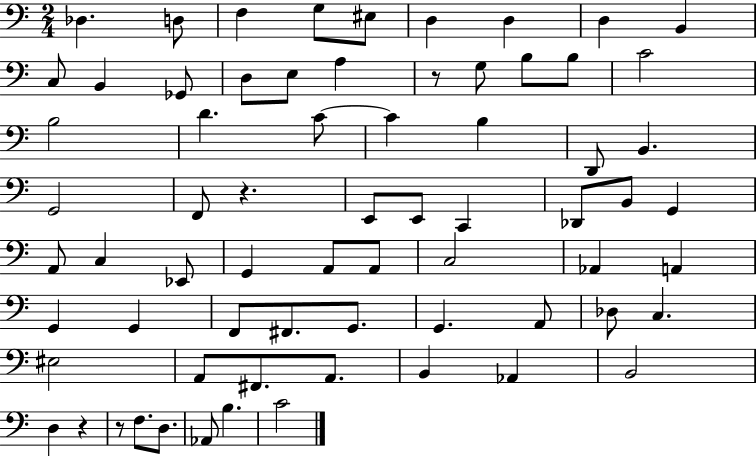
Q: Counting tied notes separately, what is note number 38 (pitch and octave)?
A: G2